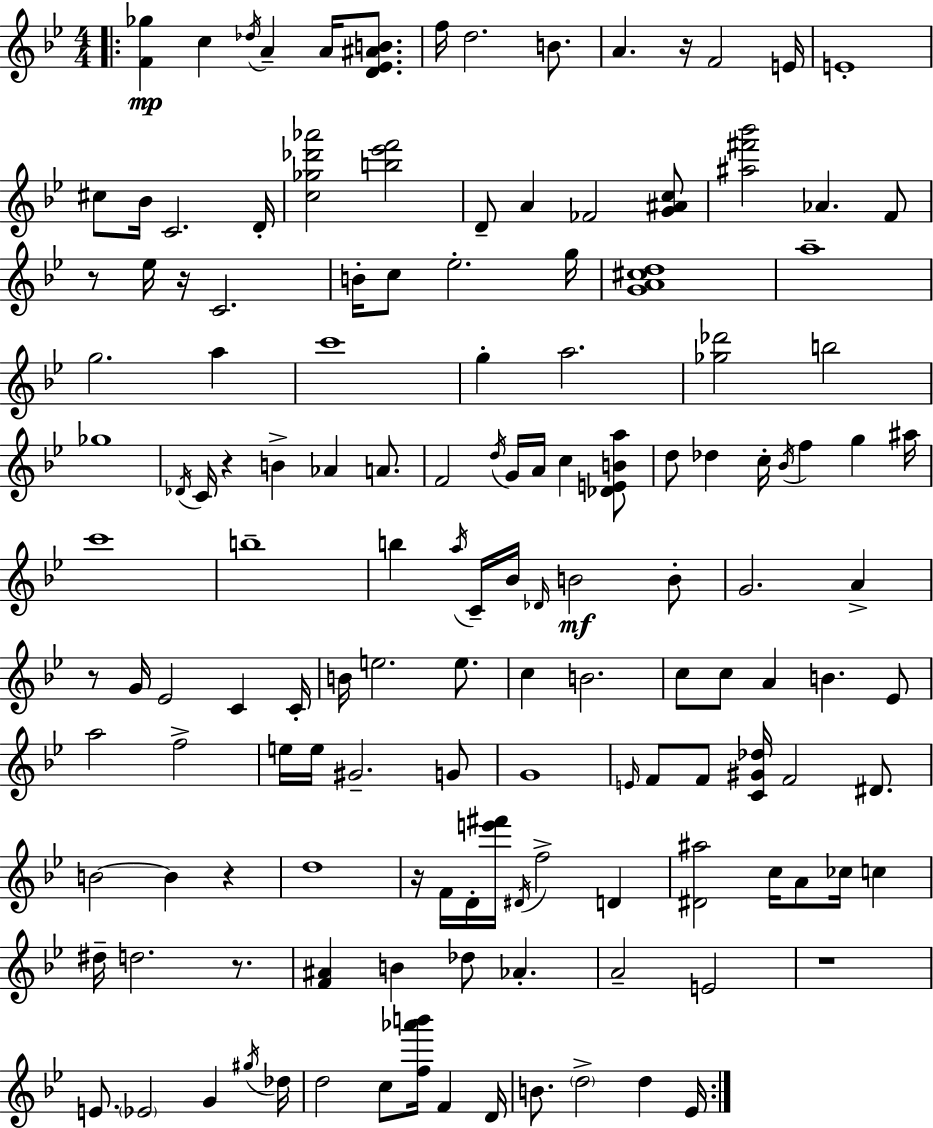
X:1
T:
M:4/4
L:1/8
K:Gm
|: !mp![F_g]2 c2 {/_d/2} !tenuto!A2 A/2 [=DE^A=B]3/2 | f/2 d6 =B3/2 | A3 z/2 F4 =E/2 | .=E8 |
^c B/2 =C6 .D/2 | [c_g_d'_a']4 [=be'f']4 | !tenuto!D A2 _F4 [G^Ac] | [^a^f'b']4 _A3 =F |
z e/2 z/2 C6 | .=B/2 c .e6 g/2 | [GA^cd]8 | !tenuto!a8 |
g6 a2 | c'8 | .g2 a6 | [_g_d']4 =b4 |
_g8 | {/_D/2} C/2 z2 !accent!=B2 _A2 =A3/2 | F4 {/d/2} G/2 A/2 c2 [_D=E=Ba] | d _d2 .c/2 {/B/2} f2 g2 ^a/2 |
c'8 | !tenuto!=b8 | =b2 {/a/2} !tenuto!C/2 _B/2 {_D/2} !mf!=B4 .=B | G6 !accent!A2 |
z G/2 E4 C2 .C/2 | =B/2 =e6 =e3/2 | c2 =B6 | c c A2 =B3 E |
a4 !accent!f4 | =e/2 =e/2 !tenuto!^G6 =G | G8 | {=E/2} F F [C^G_d]/2 F4 ^D3/2 |
=B4- =B2 z2 | d8 | z/2 F/2 .D/2 [=e'^f']/2 {/^D/2} !accent!=f4 =D2 | [^D^a]4 c/2 =A _c/2 =c2 |
!tenuto!^d/2 =d6 z3/2 | [F^A]2 =B2 _d ._A3 | !tenuto!A4 =E4 | z8 |
=E3/2 _E4 G2 {/^g/2} _d/2 | d4 c [f_a'=b']/2 F2 D/2 | =B3/2 !accent!d4 d2 E/2 :|